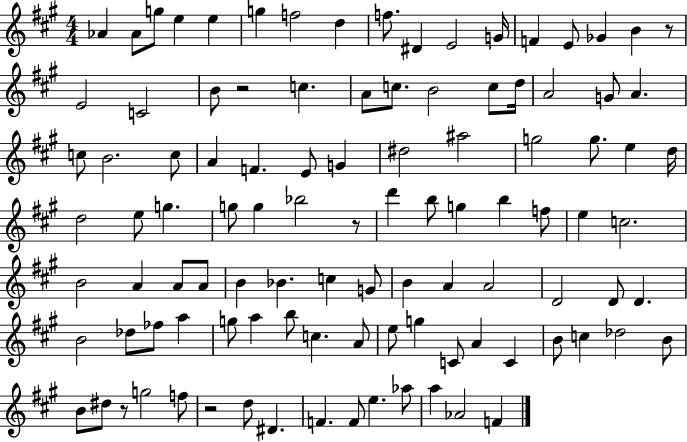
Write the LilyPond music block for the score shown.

{
  \clef treble
  \numericTimeSignature
  \time 4/4
  \key a \major
  aes'4 aes'8 g''8 e''4 e''4 | g''4 f''2 d''4 | f''8. dis'4 e'2 g'16 | f'4 e'8 ges'4 b'4 r8 | \break e'2 c'2 | b'8 r2 c''4. | a'8 c''8. b'2 c''8 d''16 | a'2 g'8 a'4. | \break c''8 b'2. c''8 | a'4 f'4. e'8 g'4 | dis''2 ais''2 | g''2 g''8. e''4 d''16 | \break d''2 e''8 g''4. | g''8 g''4 bes''2 r8 | d'''4 b''8 g''4 b''4 f''8 | e''4 c''2. | \break b'2 a'4 a'8 a'8 | b'4 bes'4. c''4 g'8 | b'4 a'4 a'2 | d'2 d'8 d'4. | \break b'2 des''8 fes''8 a''4 | g''8 a''4 b''8 c''4. a'8 | e''8 g''4 c'8 a'4 c'4 | b'8 c''4 des''2 b'8 | \break b'8 dis''8 r8 g''2 f''8 | r2 d''8 dis'4. | f'4. f'8 e''4. aes''8 | a''4 aes'2 f'4 | \break \bar "|."
}